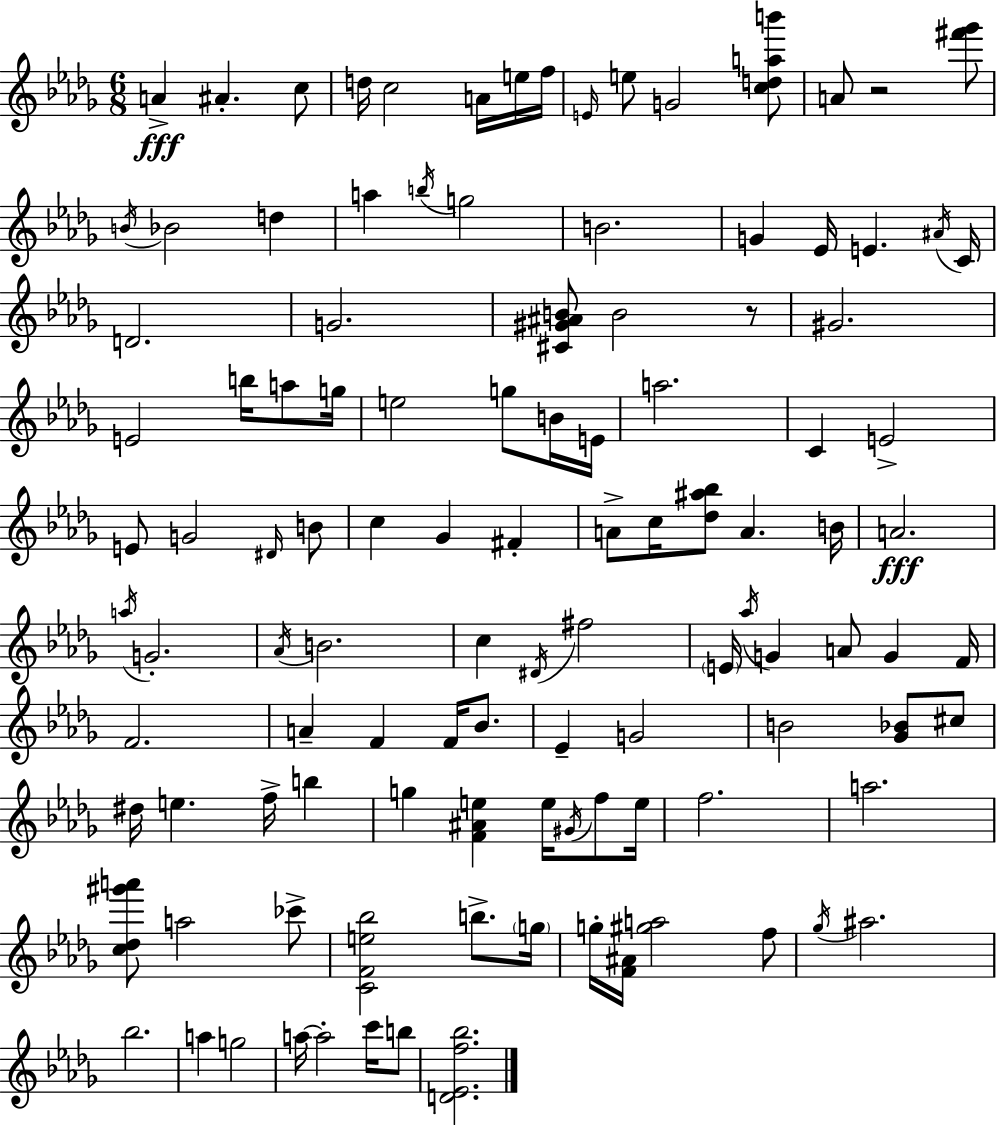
{
  \clef treble
  \numericTimeSignature
  \time 6/8
  \key bes \minor
  a'4->\fff ais'4.-. c''8 | d''16 c''2 a'16 e''16 f''16 | \grace { e'16 } e''8 g'2 <c'' d'' a'' b'''>8 | a'8 r2 <fis''' ges'''>8 | \break \acciaccatura { b'16 } bes'2 d''4 | a''4 \acciaccatura { b''16 } g''2 | b'2. | g'4 ees'16 e'4. \acciaccatura { ais'16 } c'16 | \break d'2. | g'2. | <cis' gis' ais' b'>8 b'2 r8 | gis'2. | \break e'2 b''16 a''8 g''16 | e''2 g''8 b'16 e'16 | a''2. | c'4 e'2-> | \break e'8 g'2 \grace { dis'16 } b'8 | c''4 ges'4 fis'4-. | a'8-> c''16 <des'' ais'' bes''>8 a'4. b'16 | a'2.\fff | \break \acciaccatura { a''16 } g'2.-. | \acciaccatura { aes'16 } b'2. | c''4 \acciaccatura { dis'16 } fis''2 | \parenthesize e'16 \acciaccatura { aes''16 } g'4 a'8 g'4 f'16 | \break f'2. | a'4-- f'4 f'16 bes'8. | ees'4-- g'2 | b'2 <ges' bes'>8 cis''8 | \break dis''16 e''4. f''16-> b''4 | g''4 <f' ais' e''>4 e''16 \acciaccatura { gis'16 } f''8 e''16 | f''2. | a''2. | \break <c'' des'' gis''' a'''>8 a''2 ces'''8-> | <c' f' e'' bes''>2 b''8.-> \parenthesize g''16 | g''16-. <f' ais'>16 <gis'' a''>2 f''8 | \acciaccatura { ges''16 } ais''2. | \break bes''2. | a''4 g''2 | a''16~ a''2-. c'''16 b''8 | <d' ees' f'' bes''>2. | \break \bar "|."
}